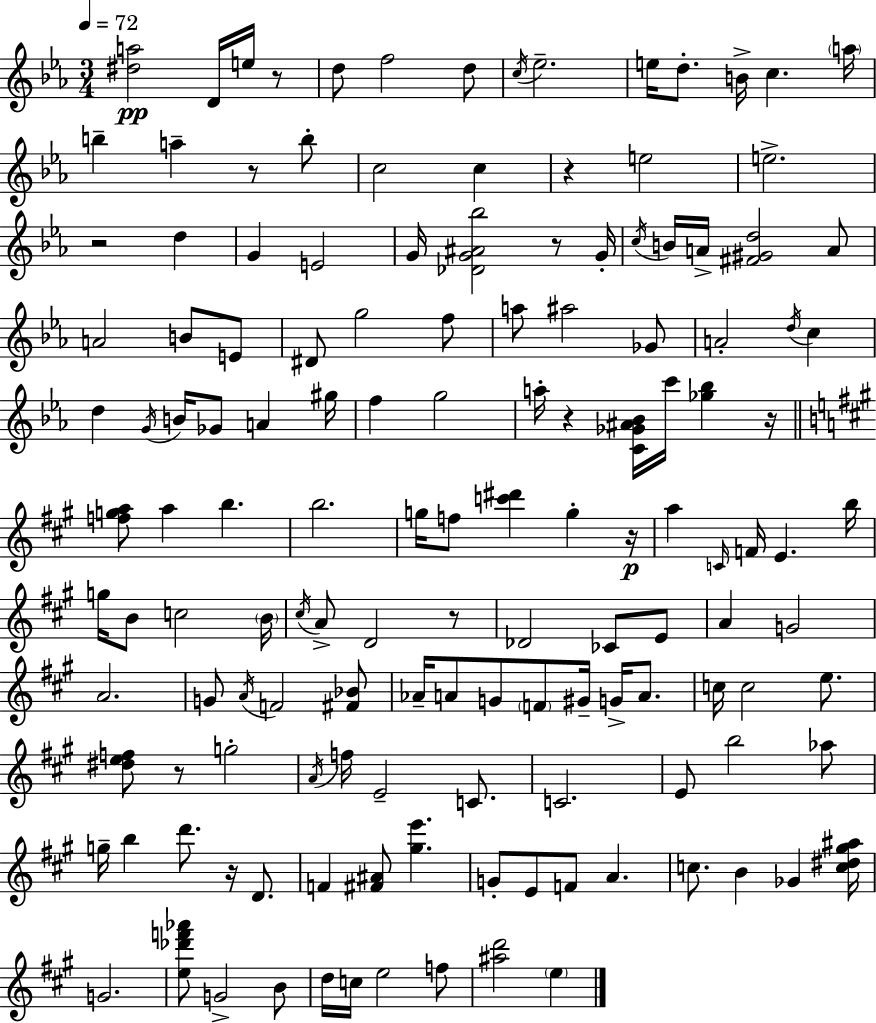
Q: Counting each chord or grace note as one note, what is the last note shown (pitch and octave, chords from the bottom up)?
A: E5